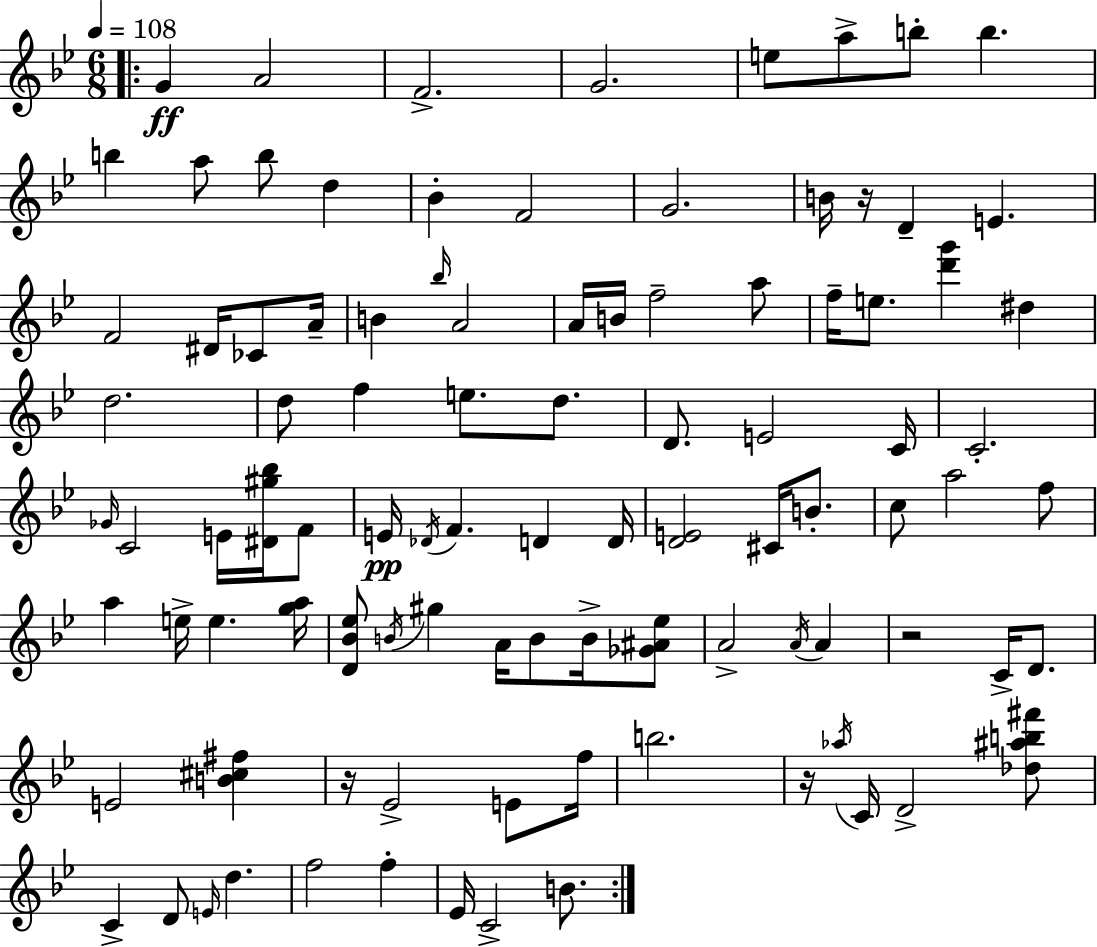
{
  \clef treble
  \numericTimeSignature
  \time 6/8
  \key g \minor
  \tempo 4 = 108
  \repeat volta 2 { \bar ".|:" g'4\ff a'2 | f'2.-> | g'2. | e''8 a''8-> b''8-. b''4. | \break b''4 a''8 b''8 d''4 | bes'4-. f'2 | g'2. | b'16 r16 d'4-- e'4. | \break f'2 dis'16 ces'8 a'16-- | b'4 \grace { bes''16 } a'2 | a'16 b'16 f''2-- a''8 | f''16-- e''8. <d''' g'''>4 dis''4 | \break d''2. | d''8 f''4 e''8. d''8. | d'8. e'2 c'16 | c'2.-. | \break \grace { ges'16 } c'2 e'16 <dis' gis'' bes''>16 f'8 | e'16\pp \acciaccatura { des'16 } f'4. d'4 d'16 | <d' e'>2 cis'16 b'8.-. | c''8 a''2 f''8 | \break a''4 e''16-> e''4. <g'' a''>16 | <d' bes' ees''>8 \acciaccatura { b'16 } gis''4 a'16 b'8 b'16-> <ges' ais' ees''>8 | a'2-> \acciaccatura { a'16 } a'4 | r2 c'16-> d'8. | \break e'2 <b' cis'' fis''>4 | r16 ees'2-> e'8 f''16 | b''2. | r16 \acciaccatura { aes''16 } c'16 d'2-> <des'' ais'' b'' fis'''>8 | \break c'4-> d'8 \grace { e'16 } d''4. | f''2 f''4-. | ees'16 c'2-> b'8. | }
}